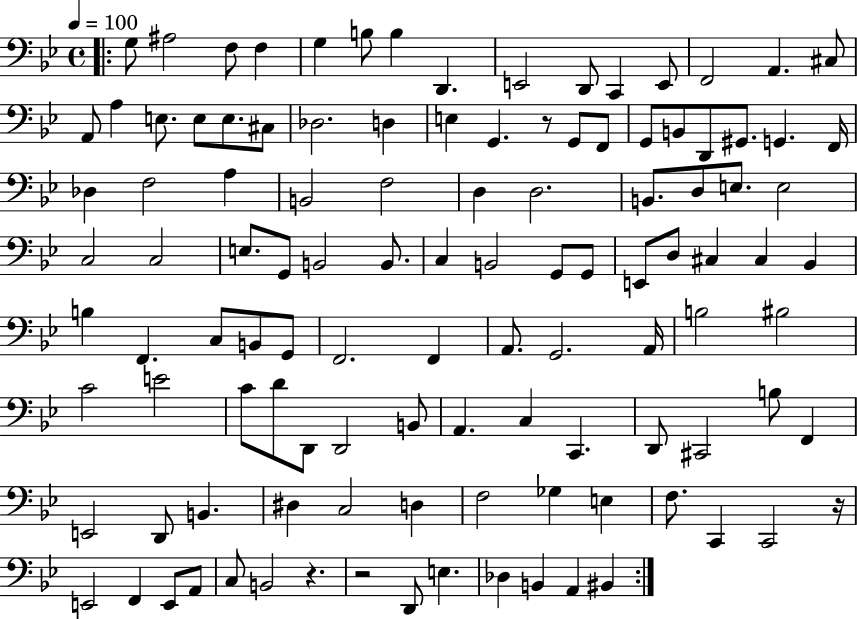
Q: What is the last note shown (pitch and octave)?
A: B#2